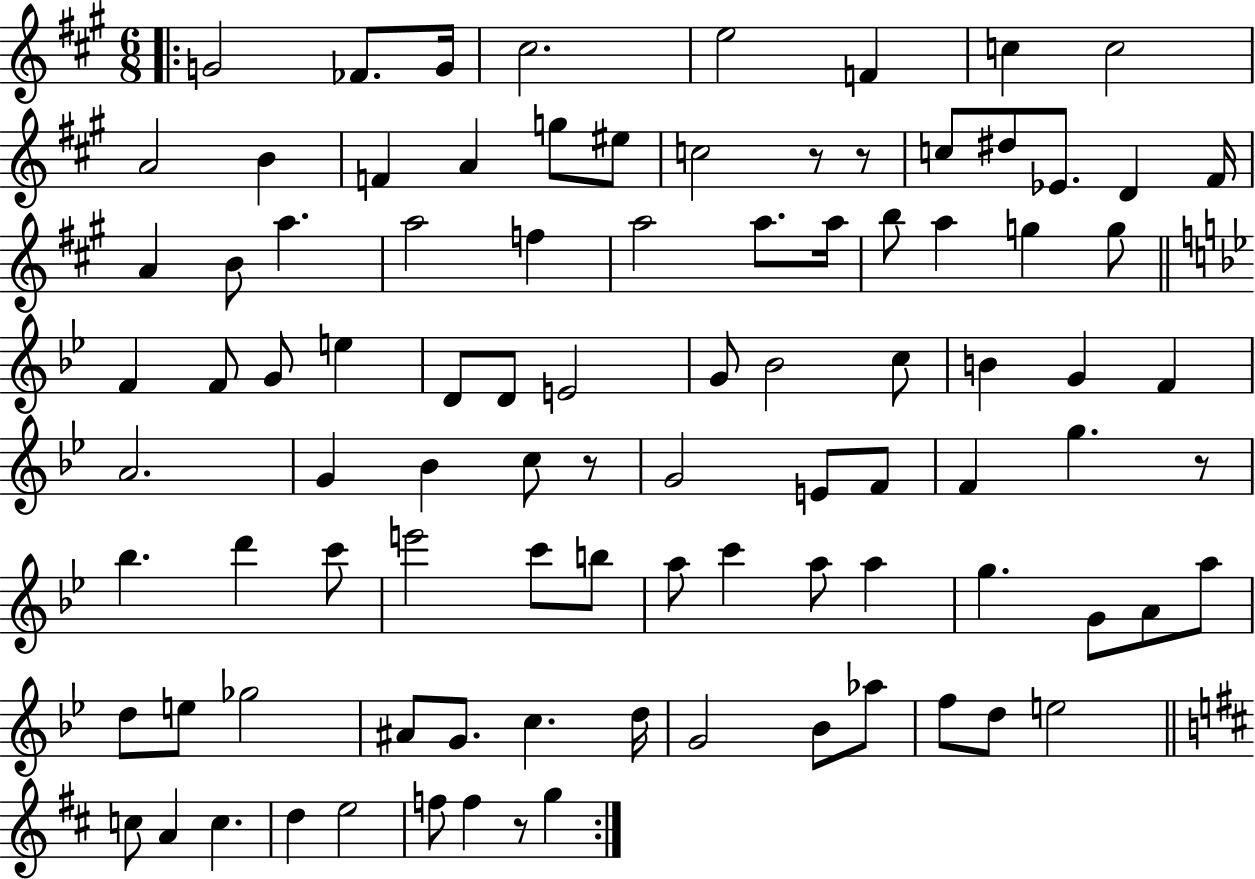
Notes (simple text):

G4/h Fb4/e. G4/s C#5/h. E5/h F4/q C5/q C5/h A4/h B4/q F4/q A4/q G5/e E#5/e C5/h R/e R/e C5/e D#5/e Eb4/e. D4/q F#4/s A4/q B4/e A5/q. A5/h F5/q A5/h A5/e. A5/s B5/e A5/q G5/q G5/e F4/q F4/e G4/e E5/q D4/e D4/e E4/h G4/e Bb4/h C5/e B4/q G4/q F4/q A4/h. G4/q Bb4/q C5/e R/e G4/h E4/e F4/e F4/q G5/q. R/e Bb5/q. D6/q C6/e E6/h C6/e B5/e A5/e C6/q A5/e A5/q G5/q. G4/e A4/e A5/e D5/e E5/e Gb5/h A#4/e G4/e. C5/q. D5/s G4/h Bb4/e Ab5/e F5/e D5/e E5/h C5/e A4/q C5/q. D5/q E5/h F5/e F5/q R/e G5/q